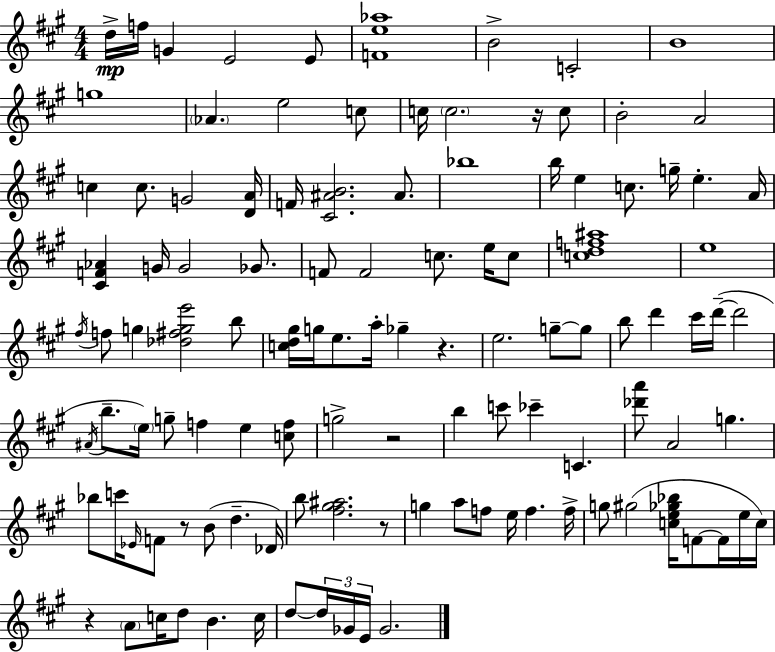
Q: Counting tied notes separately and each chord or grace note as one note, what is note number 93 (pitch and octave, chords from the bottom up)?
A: G#5